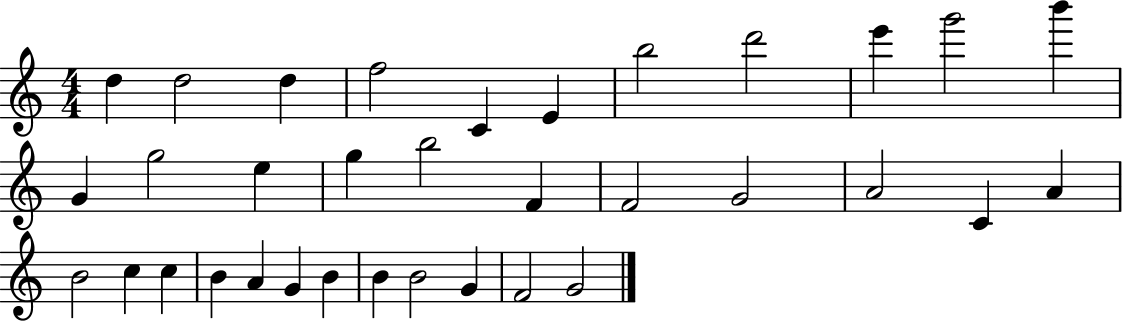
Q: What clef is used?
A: treble